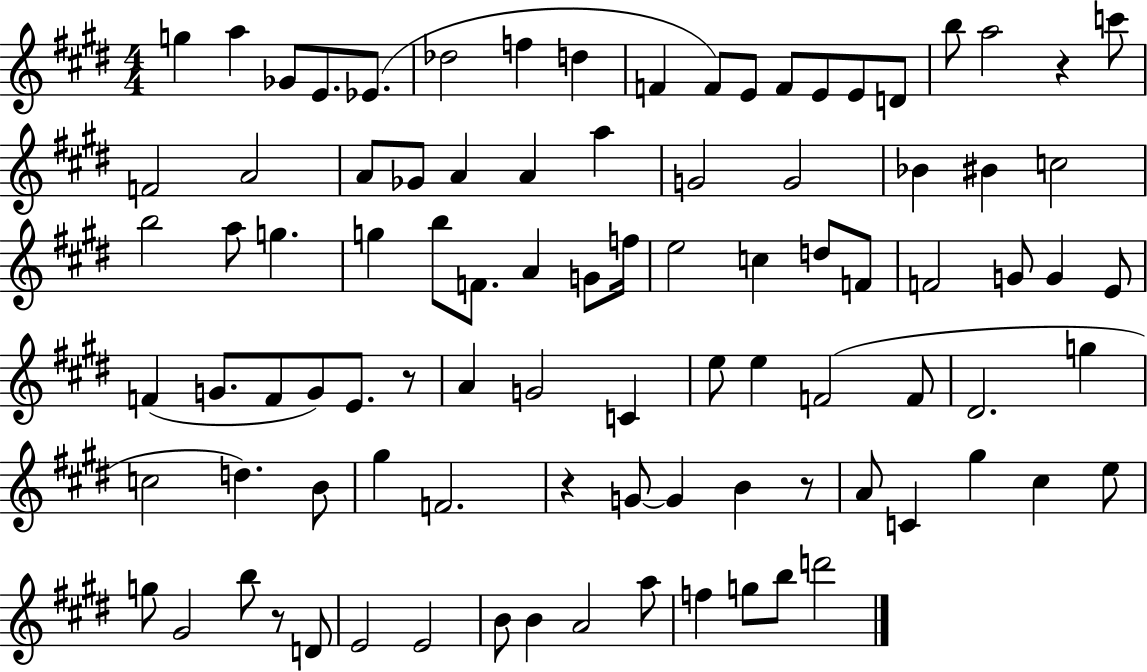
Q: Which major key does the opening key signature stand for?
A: E major